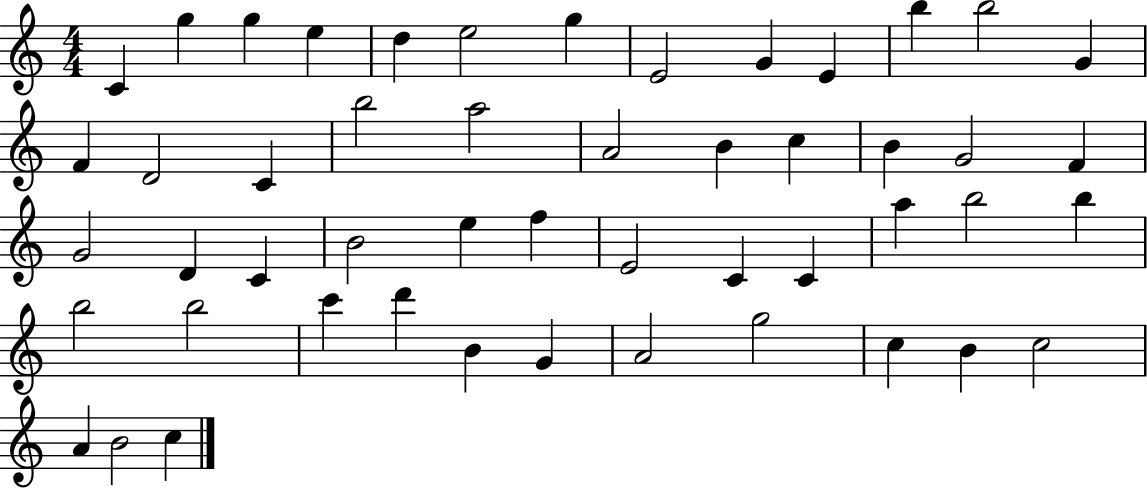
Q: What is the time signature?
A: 4/4